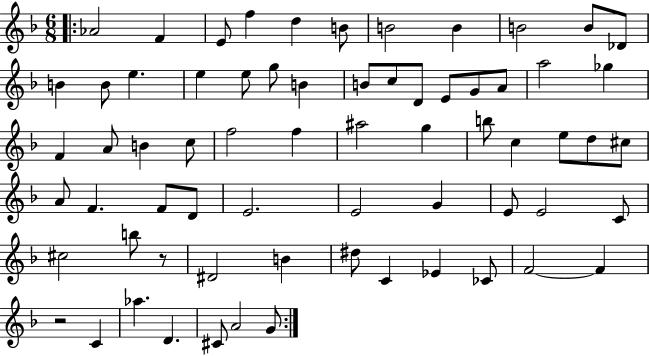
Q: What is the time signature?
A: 6/8